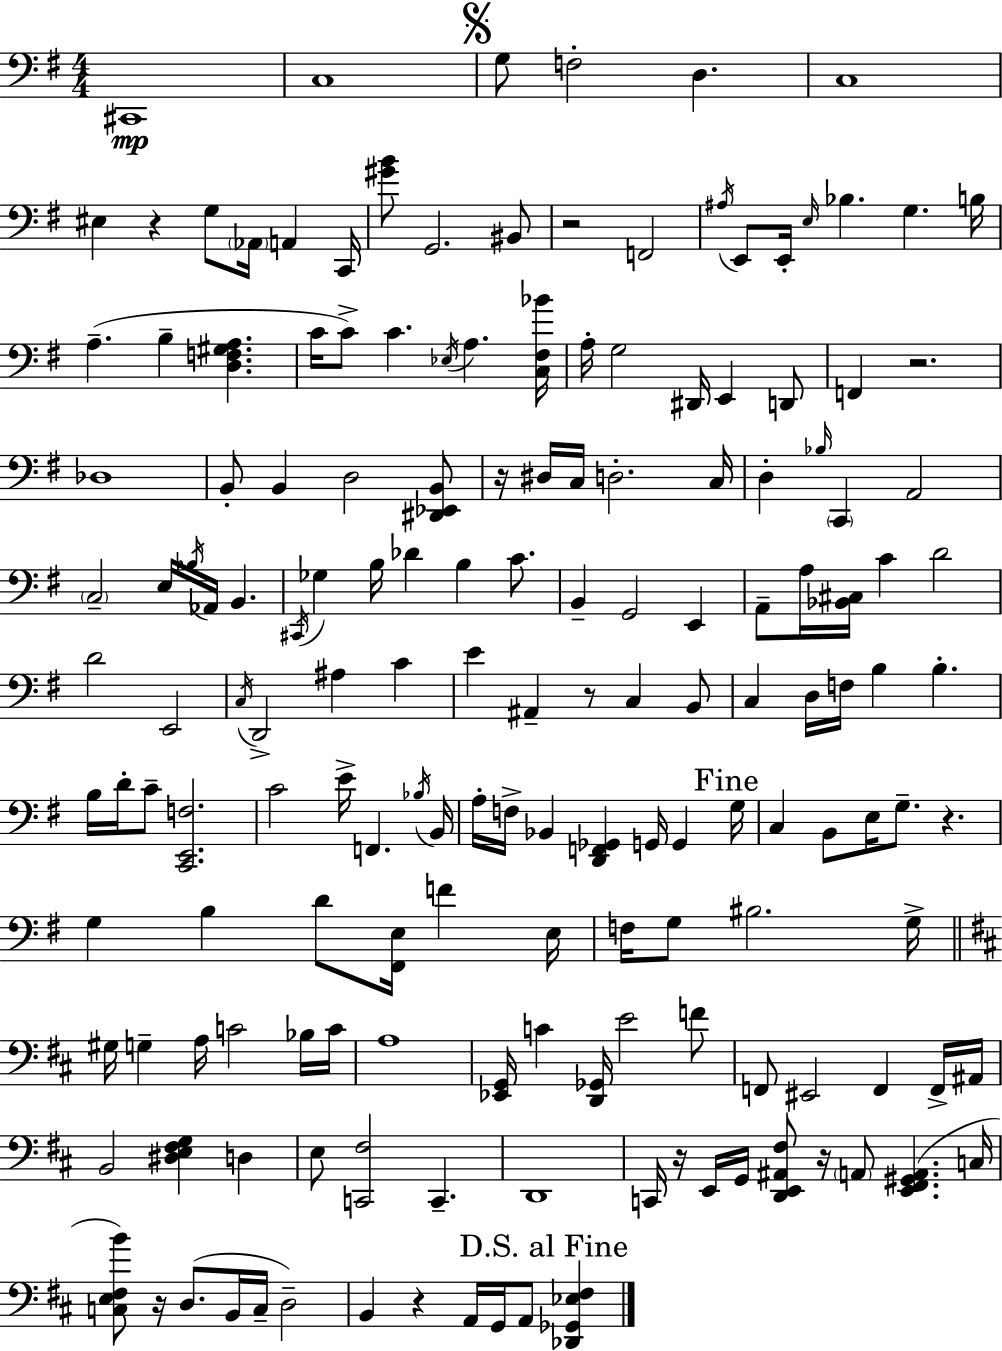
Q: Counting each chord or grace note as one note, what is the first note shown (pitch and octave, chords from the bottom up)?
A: C#2